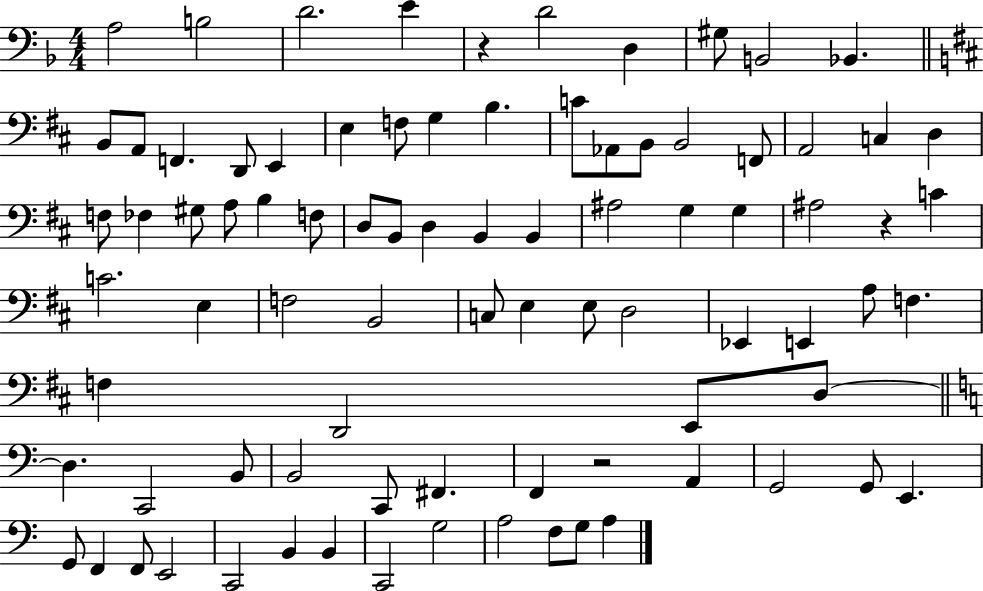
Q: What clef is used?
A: bass